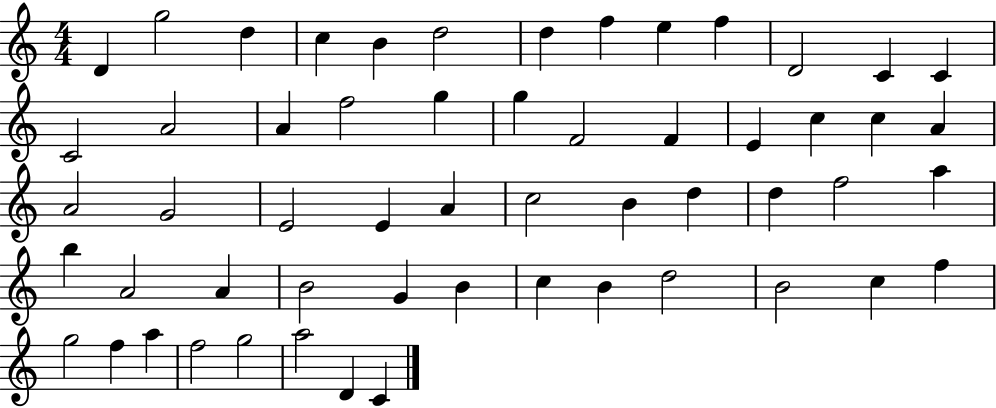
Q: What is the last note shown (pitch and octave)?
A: C4